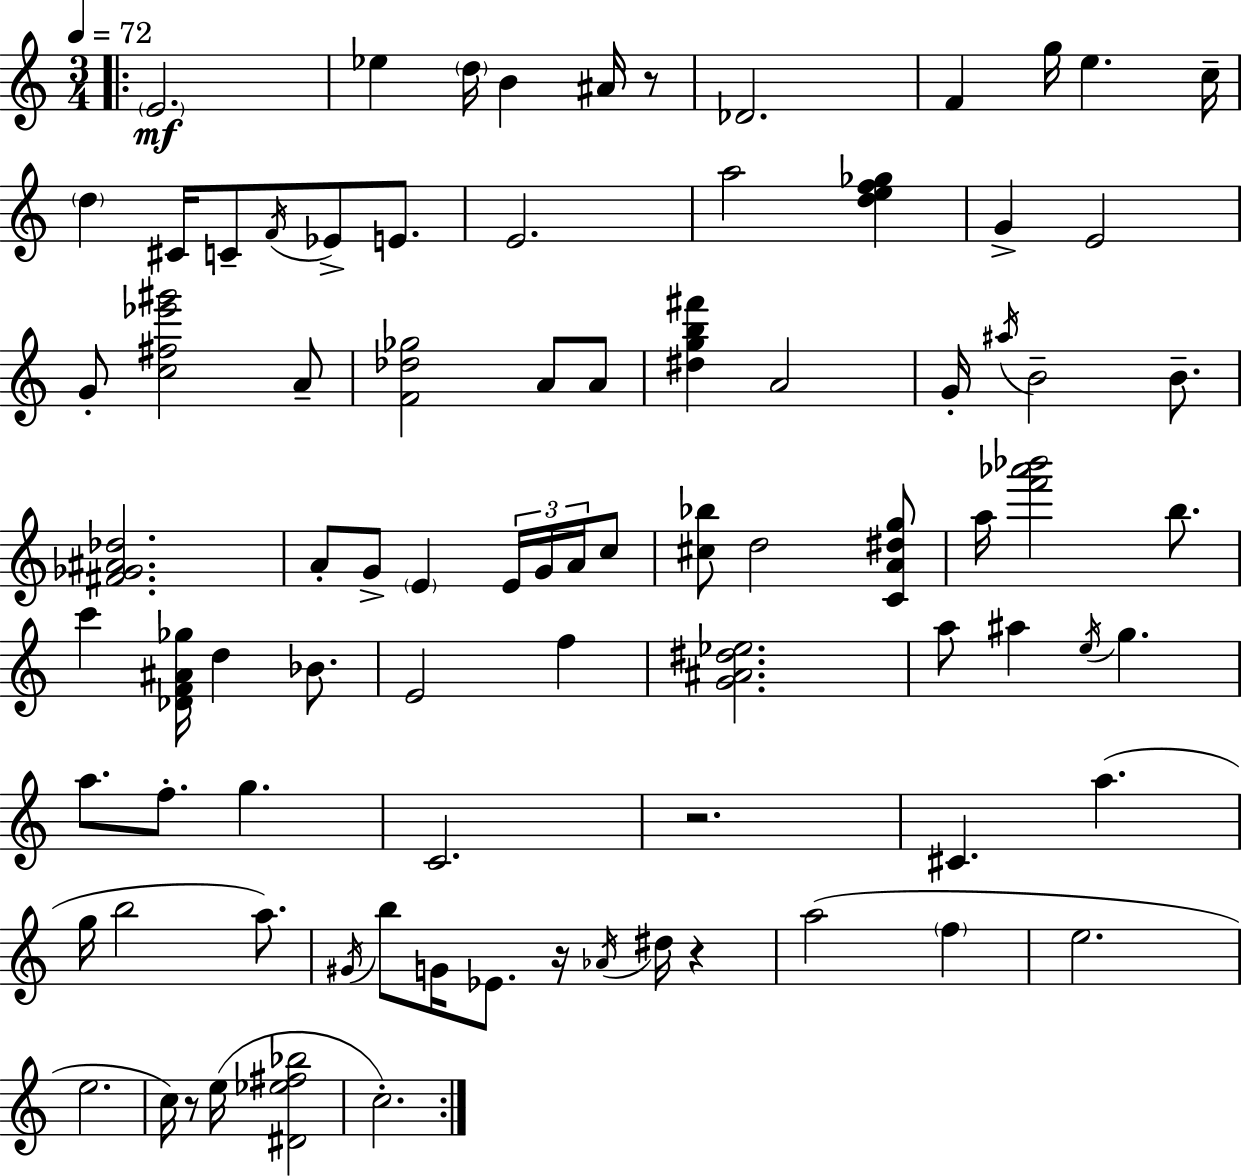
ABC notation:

X:1
T:
M:3/4
L:1/8
Q:1/4=72
K:Am
|: !mf!E6 | _e2 d/2 B2 ^A/2 z | _D6 | F2 g/2 e3 !tenuto!c/2 |
d2 ^C/2 !tenuto!=C {/F/2} !accent!_E =E3/2 | E6 | a4 [def_g]2 | !accent!G2 E4 |
.G [c^f_e'^g']4 !tenuto!A | [F_d_g]4 A A | [^dgb^f']2 A4 | .G/2 {/^a/2} !tenuto!B4 !tenuto!B3/2 |
[^F_G^A_d]6 | .A !accent!G E2 (3E/2 G/2 A/2 c | [^c_b] d4 [=CA^dg] | a/2 [f'_a'_b']4 =b3/2 |
c'2 [_DF^A_g]/2 =d2 _B3/2 | E4 f2 | [G^A^d_e]6 | a ^a2 {/e/2} g3 |
a3/2 .f3/2 g3 | C6 | z6 | ^C3 (a3 |
g/2 b4 a3/2) | {/^G/2} b =G/2 _E3/2 z/2 {/_A/2} ^d/2 z2 | (a4 f2 | e6 |
e6 | c/2) z (e/2 [^D_e^f_b]4 | .c6) :|